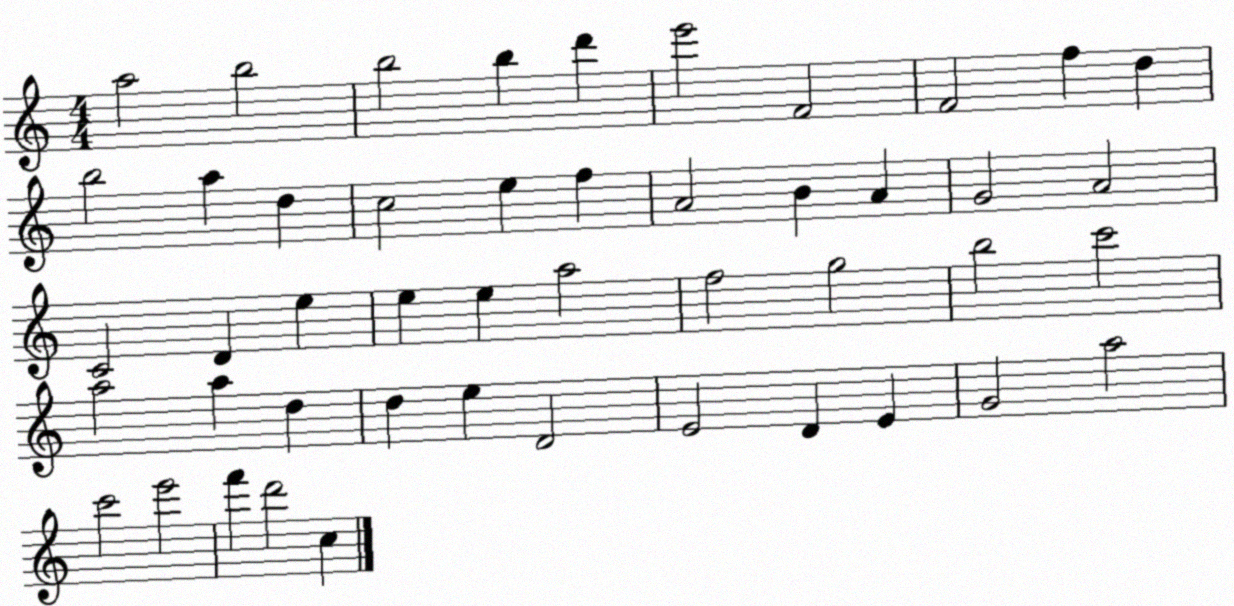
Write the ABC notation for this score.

X:1
T:
M:4/4
L:1/8
K:C
a4 b4 | b4 b2 d'2 | e'4 F4 | F4 f2 d2 |
b4 a2 d2 | c4 e2 f2 | A4 B2 A2 | G4 A4 |
C4 D2 e2 | e2 e2 a4 | f4 g4 | b4 c'4 |
a4 a2 d2 | d2 e2 D4 | E4 D2 E2 | G4 a4 |
c'4 e'4 | f'2 d'4 c2 |]